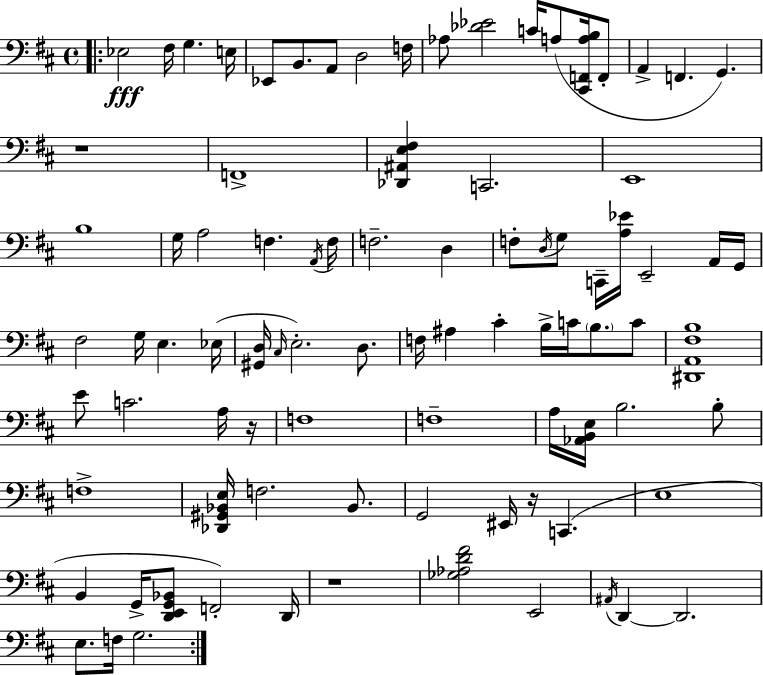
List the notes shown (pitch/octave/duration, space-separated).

Eb3/h F#3/s G3/q. E3/s Eb2/e B2/e. A2/e D3/h F3/s Ab3/e [Db4,Eb4]/h C4/s A3/e [C#2,F2,A3,B3]/s F2/e A2/q F2/q. G2/q. R/w F2/w [Db2,A#2,E3,F#3]/q C2/h. E2/w B3/w G3/s A3/h F3/q. {A2/s} F3/s F3/h. D3/q F3/e {D3/s} G3/e C2/s [A3,Eb4]/s E2/h A2/s G2/s F#3/h G3/s E3/q. Eb3/s [G#2,D3]/s {C#3/s} E3/h. D3/e. F3/s A#3/q C#4/q B3/s C4/s B3/e. C4/e [D#2,A2,F#3,B3]/w E4/e C4/h. A3/s R/s F3/w F3/w A3/s [Ab2,B2,E3]/s B3/h. B3/e F3/w [Db2,G#2,Bb2,E3]/s F3/h. Bb2/e. G2/h E#2/s R/s C2/q. E3/w B2/q G2/s [D2,E2,G2,Bb2]/e F2/h D2/s R/w [Gb3,Ab3,D4,F#4]/h E2/h {A#2/s} D2/q D2/h. E3/e. F3/s G3/h.